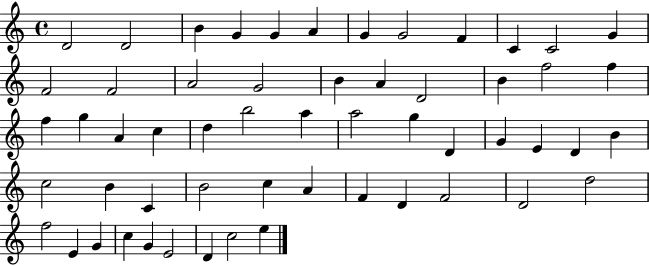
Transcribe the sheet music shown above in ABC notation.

X:1
T:
M:C
L:1/8
K:C
D4 D4 | B2 G2 G2 A2 | G2 G4 F2 | C2 C4 G2 |
F4 F4 | A4 G4 | B2 A2 D4 | B2 f4 f2 |
f2 g2 A2 c2 | d2 b4 a2 | a4 g2 D2 | G2 E2 D2 B2 |
c4 B2 C2 | B4 c2 A2 | F2 D2 F4 | D4 d4 |
f4 E2 G2 | c2 G2 E4 | D2 c4 e2 |]